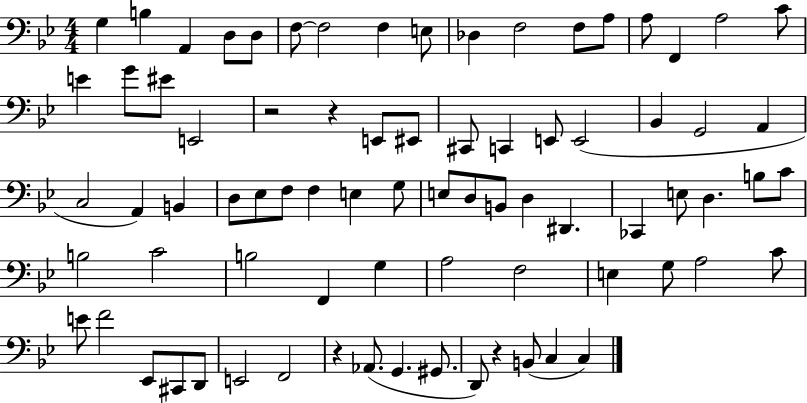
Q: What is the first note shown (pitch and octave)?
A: G3